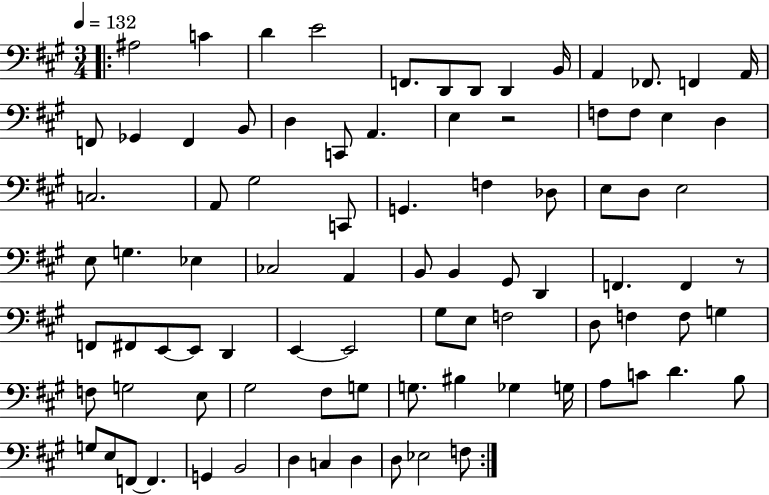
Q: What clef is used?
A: bass